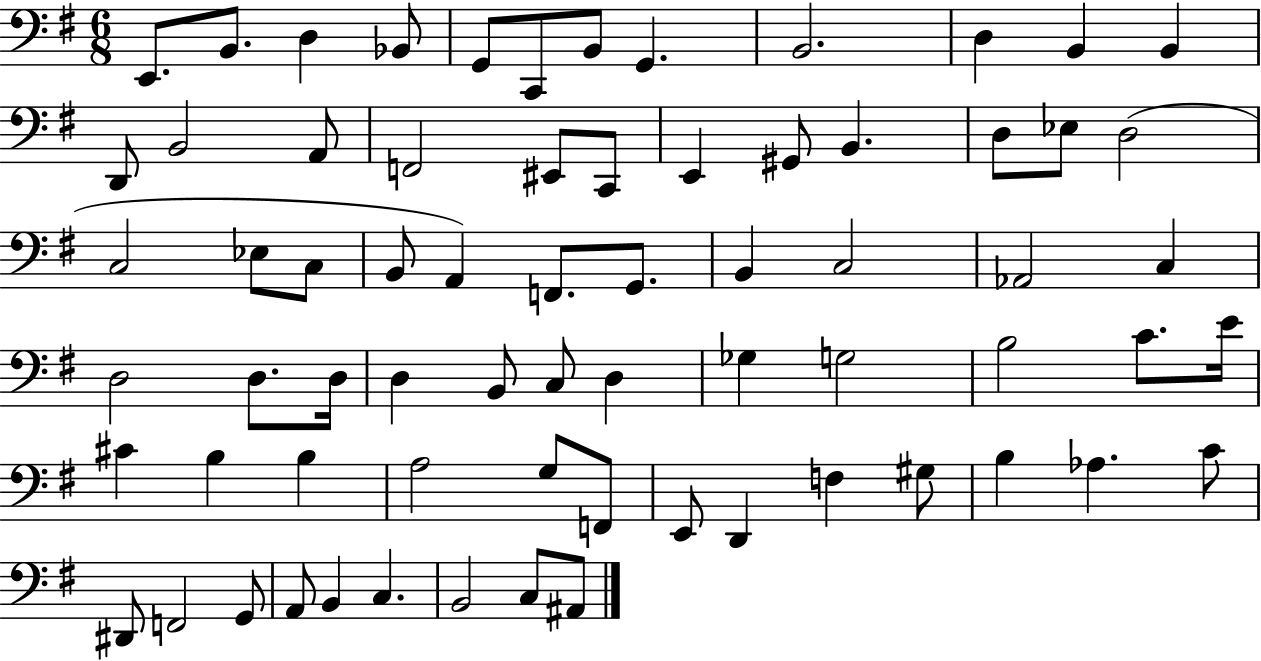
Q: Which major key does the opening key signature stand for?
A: G major